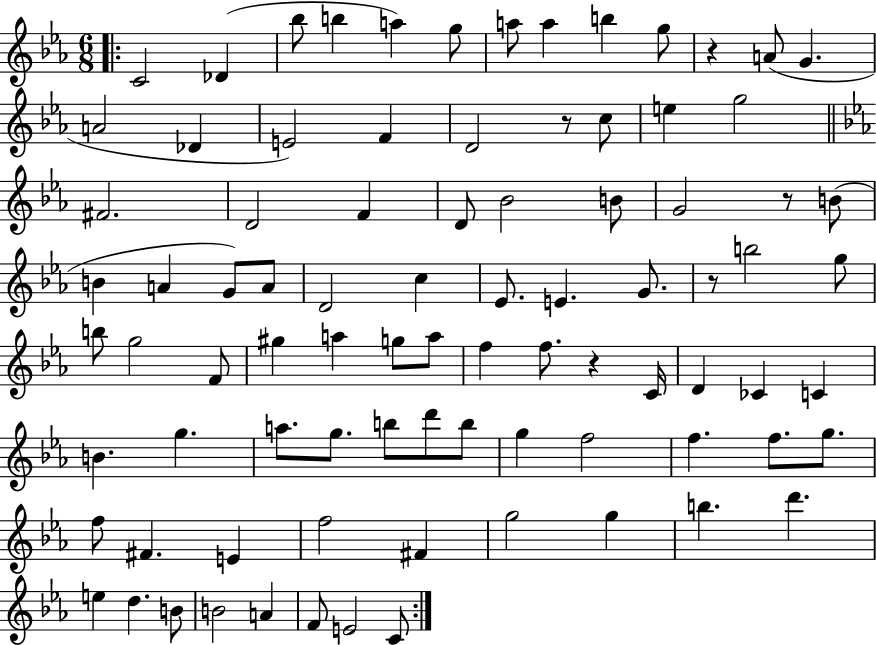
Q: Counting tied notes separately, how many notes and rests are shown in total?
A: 86